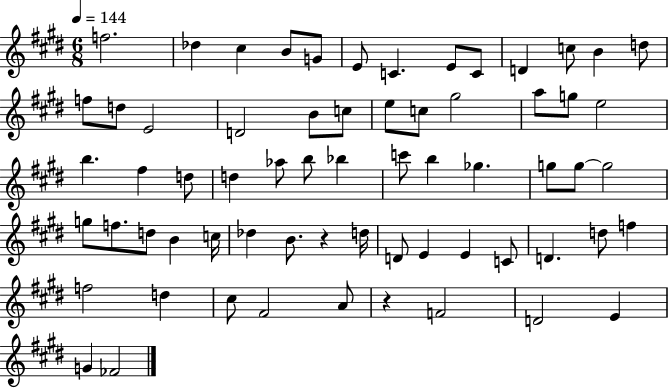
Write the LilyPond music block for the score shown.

{
  \clef treble
  \numericTimeSignature
  \time 6/8
  \key e \major
  \tempo 4 = 144
  f''2. | des''4 cis''4 b'8 g'8 | e'8 c'4. e'8 c'8 | d'4 c''8 b'4 d''8 | \break f''8 d''8 e'2 | d'2 b'8 c''8 | e''8 c''8 gis''2 | a''8 g''8 e''2 | \break b''4. fis''4 d''8 | d''4 aes''8 b''8 bes''4 | c'''8 b''4 ges''4. | g''8 g''8~ g''2 | \break g''8 f''8. d''8 b'4 c''16 | des''4 b'8. r4 d''16 | d'8 e'4 e'4 c'8 | d'4. d''8 f''4 | \break f''2 d''4 | cis''8 fis'2 a'8 | r4 f'2 | d'2 e'4 | \break g'4 fes'2 | \bar "|."
}